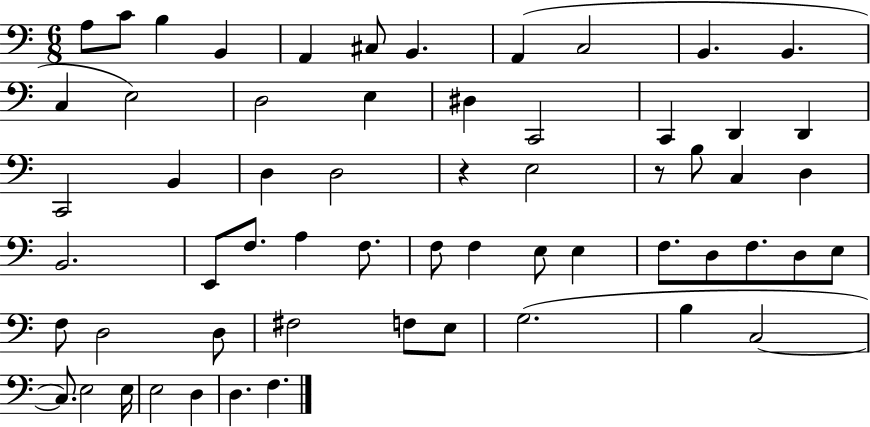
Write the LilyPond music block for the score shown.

{
  \clef bass
  \numericTimeSignature
  \time 6/8
  \key c \major
  a8 c'8 b4 b,4 | a,4 cis8 b,4. | a,4( c2 | b,4. b,4. | \break c4 e2) | d2 e4 | dis4 c,2 | c,4 d,4 d,4 | \break c,2 b,4 | d4 d2 | r4 e2 | r8 b8 c4 d4 | \break b,2. | e,8 f8. a4 f8. | f8 f4 e8 e4 | f8. d8 f8. d8 e8 | \break f8 d2 d8 | fis2 f8 e8 | g2.( | b4 c2~ | \break c8.) e2 e16 | e2 d4 | d4. f4. | \bar "|."
}